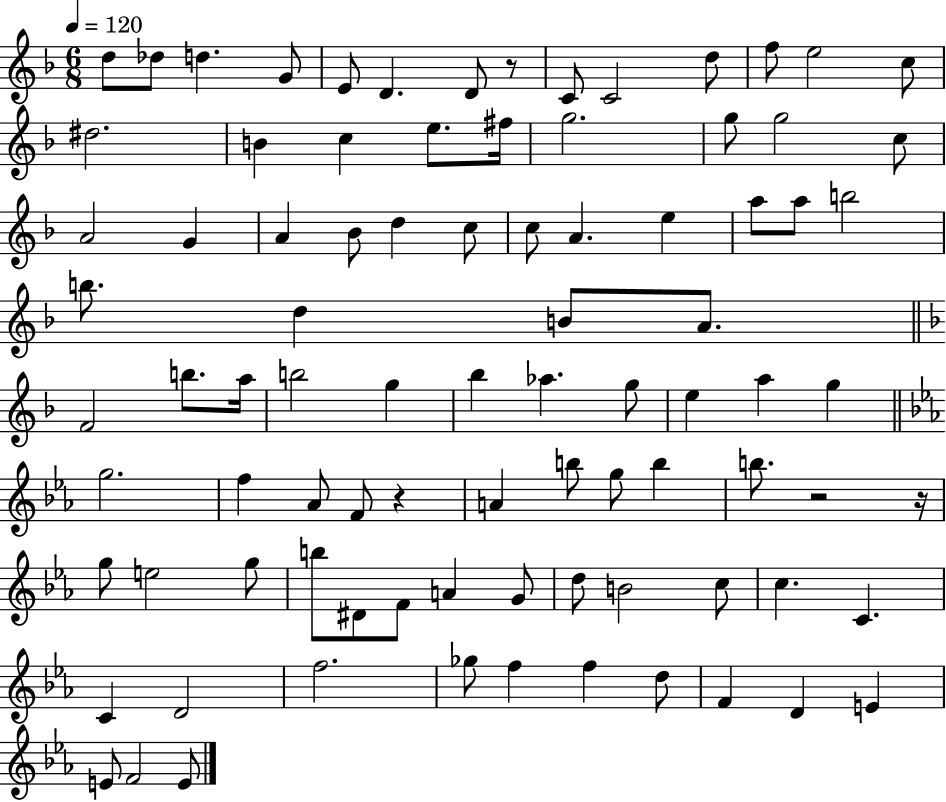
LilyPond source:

{
  \clef treble
  \numericTimeSignature
  \time 6/8
  \key f \major
  \tempo 4 = 120
  d''8 des''8 d''4. g'8 | e'8 d'4. d'8 r8 | c'8 c'2 d''8 | f''8 e''2 c''8 | \break dis''2. | b'4 c''4 e''8. fis''16 | g''2. | g''8 g''2 c''8 | \break a'2 g'4 | a'4 bes'8 d''4 c''8 | c''8 a'4. e''4 | a''8 a''8 b''2 | \break b''8. d''4 b'8 a'8. | \bar "||" \break \key f \major f'2 b''8. a''16 | b''2 g''4 | bes''4 aes''4. g''8 | e''4 a''4 g''4 | \break \bar "||" \break \key ees \major g''2. | f''4 aes'8 f'8 r4 | a'4 b''8 g''8 b''4 | b''8. r2 r16 | \break g''8 e''2 g''8 | b''8 dis'8 f'8 a'4 g'8 | d''8 b'2 c''8 | c''4. c'4. | \break c'4 d'2 | f''2. | ges''8 f''4 f''4 d''8 | f'4 d'4 e'4 | \break e'8 f'2 e'8 | \bar "|."
}